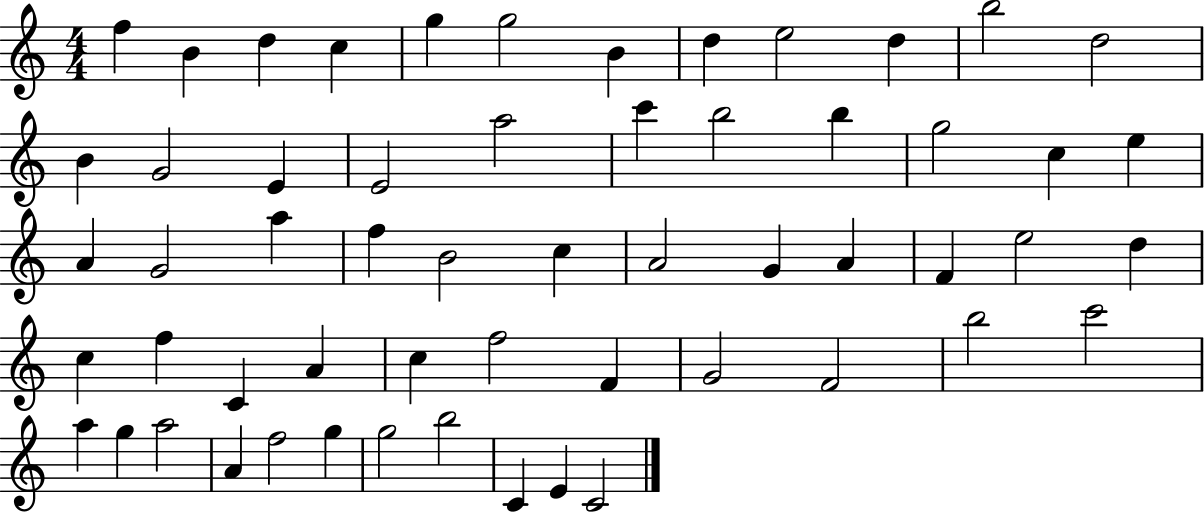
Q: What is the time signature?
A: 4/4